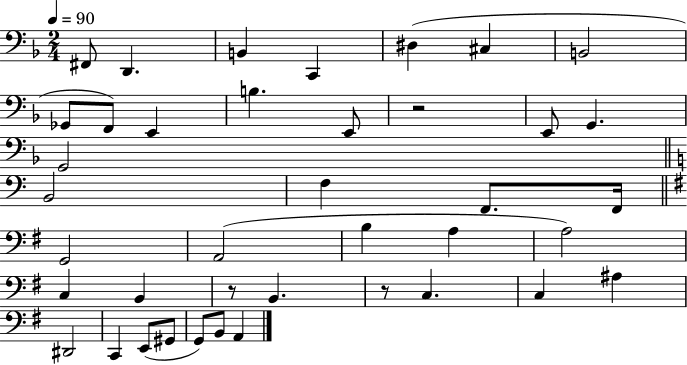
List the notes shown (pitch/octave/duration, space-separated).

F#2/e D2/q. B2/q C2/q D#3/q C#3/q B2/h Gb2/e F2/e E2/q B3/q. E2/e R/h E2/e G2/q. G2/h B2/h F3/q F2/e. F2/s G2/h A2/h B3/q A3/q A3/h C3/q B2/q R/e B2/q. R/e C3/q. C3/q A#3/q D#2/h C2/q E2/e G#2/e G2/e B2/e A2/q